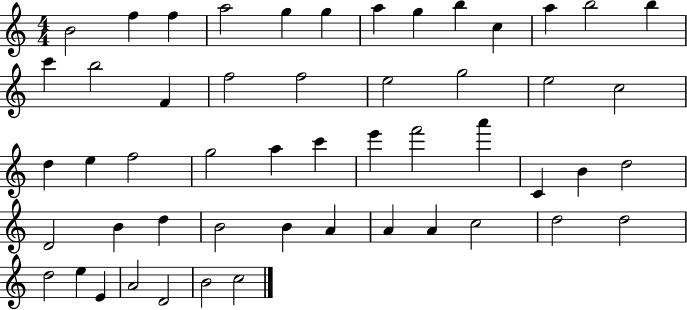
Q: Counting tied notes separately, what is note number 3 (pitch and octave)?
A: F5